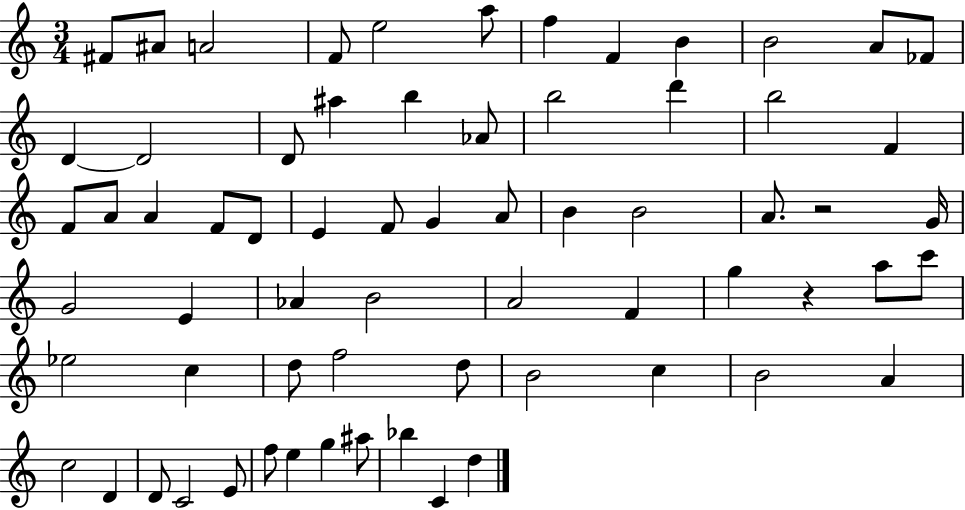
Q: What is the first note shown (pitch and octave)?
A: F#4